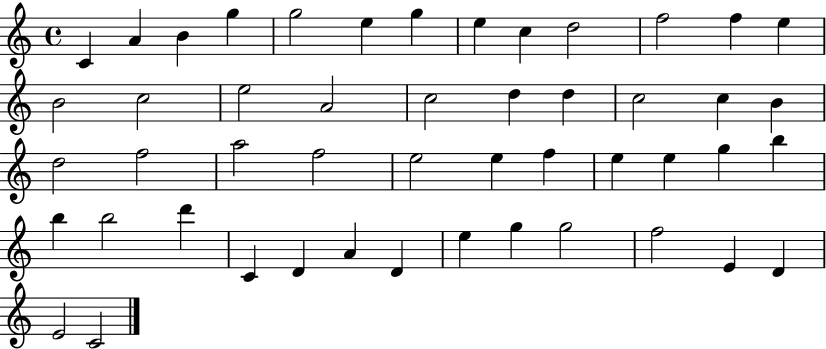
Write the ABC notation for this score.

X:1
T:
M:C
L:1/8
K:C
C2 A2 B2 g2 | g4 e2 g2 | e2 c2 d4 | f4 f2 e2 |
B4 c4 | e4 A4 | c4 d2 d2 | c4 c2 B2 |
d4 f4 | a4 f4 | e4 e2 f2 | e2 e2 g2 b2 |
b2 b4 d'2 | C2 D2 A2 D2 | e2 g2 g4 | f4 E2 D2 |
E4 C4 |]